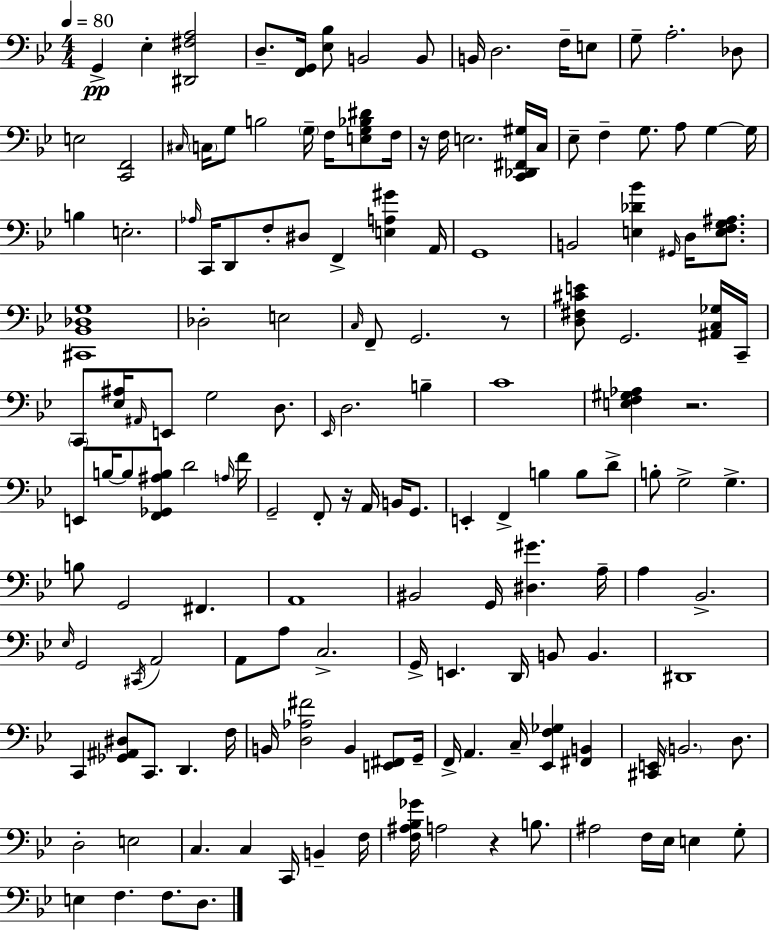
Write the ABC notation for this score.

X:1
T:
M:4/4
L:1/8
Q:1/4=80
K:Bb clef=bass
!pp!!accent!G,,2 .E,2 [^D,,^F,A,]4 | !tenuto!D,3/2 [F,,G,,]/2 [E,B,] =B,,4 =B,, | =B,,/2 D,6 !tenuto!F,/2 =E, | !tenuto!G, .A,6 _D, |
=E,4 [C,,F,,]4 | {^C,/2} =C,/2 G, =B,4 !tenuto!G,/2 F,/2 [=E,G,_B,^D] F,/2 | z/2 F,/2 =E,6 [C,,_D,,^F,,^G,]/2 C,/2 | !tenuto!E, !tenuto!F,2 G,3/2 A, G,2- G,/2 |
=B,2 .=E,6 | {_A,/2} C,,/2 D,, .F, ^D, !accent!F,,2 [=E,=A,^G]2 =A,,/2 | G,,8 | =B,,4 [=E,_D_B]2 {^G,,/2} =D,/2 [=E,F,=G,^A,]3/2 |
[^C,,B,,_D,G,]8 | ._D,4 =E,4 | {C,/2} !tenuto!F,, G,,6 z | [D,^F,^C=E] G,,6 [^A,,=C,_G,]/2 !tenuto!=C,,/2 |
C,, [E,^A,]/2 {^A,,/2} =E,, G,4 D,3/2 | {E,,/2} D,6 !tenuto!=B,2 | C8 | [=E,F,^G,_A,]2 z6 |
=E,, =B,/2- =B, [F,,_G,,^A,=B,] D4 {=A,/2} F/2 | !tenuto!G,,4 .F,, z/2 A,,/2 =B,,/2 G,,3/2 | .=E,,2 !accent!F,,2 =B,2 =B, !accent!D | .=B, !accent!G,4 !accent!G,3 |
=B, G,,4 ^F,,3 | A,,8 | ^B,,4 G,,/2 [^D,^G]3 !tenuto!A,/2 | A,2 !accent!B,,6 |
{E,/2} G,,4 {/^C,,/2} A,,4 | A,, A, !accent!C,6 | !accent!G,,/2 =E,,3 D,,/2 =B,, =B,,3 | ^D,,8 |
C,,2 [_G,,^A,,^D,] C,,3/2 =D,,3 F,/2 | =B,,/2 [D,_A,^F]4 =B,,2 [=E,,^F,,] !tenuto!G,,/2 | !accent!F,,/2 A,,3 !tenuto!C,/2 [E,,F,_G,]2 [^F,,=B,,]2 | [^C,,=E,,]/2 =B,,6 D,3/2 |
.D,4 =E,4 | C,3 C,2 C,,/2 !tenuto!=B,,2 F,/2 | [F,^A,B,_G]/2 =A,4 z2 =B,3/2 | ^A,4 F,/2 E,/2 =E,2 .G, |
=E,2 F,3 F,3/2 D,3/2 |]